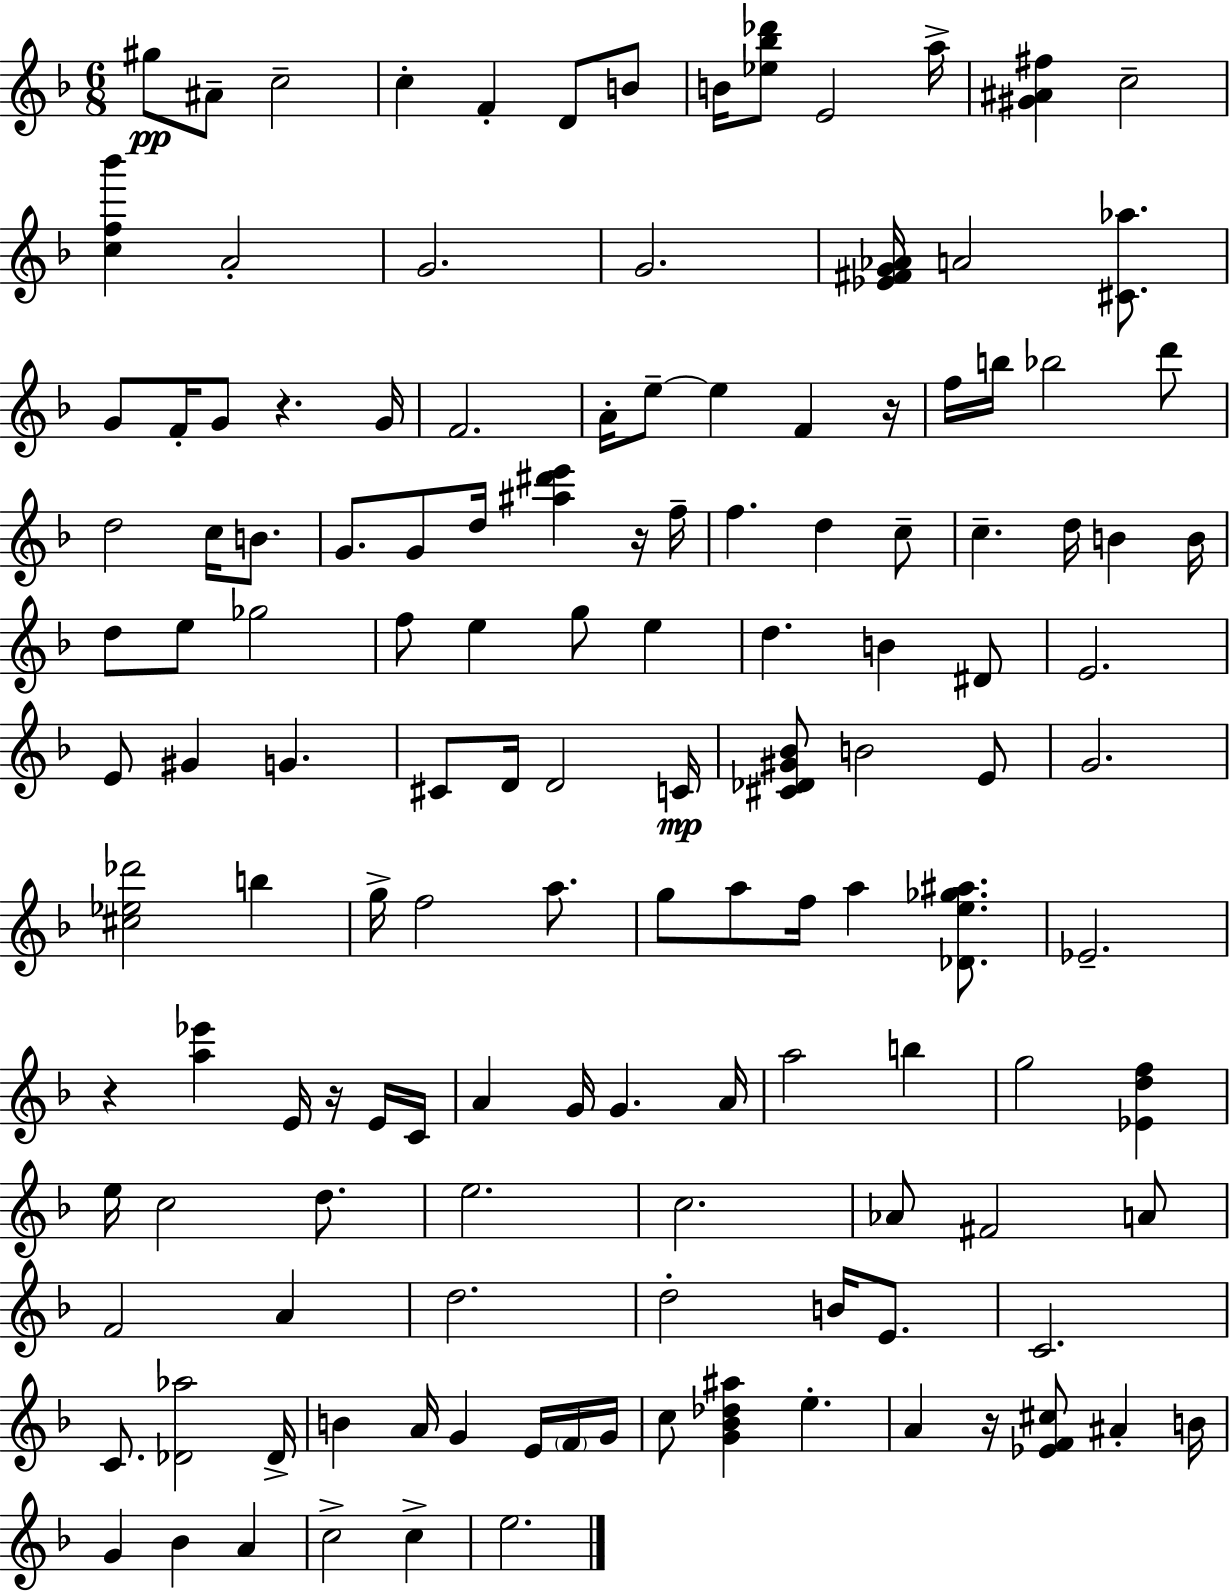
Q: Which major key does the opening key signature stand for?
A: F major